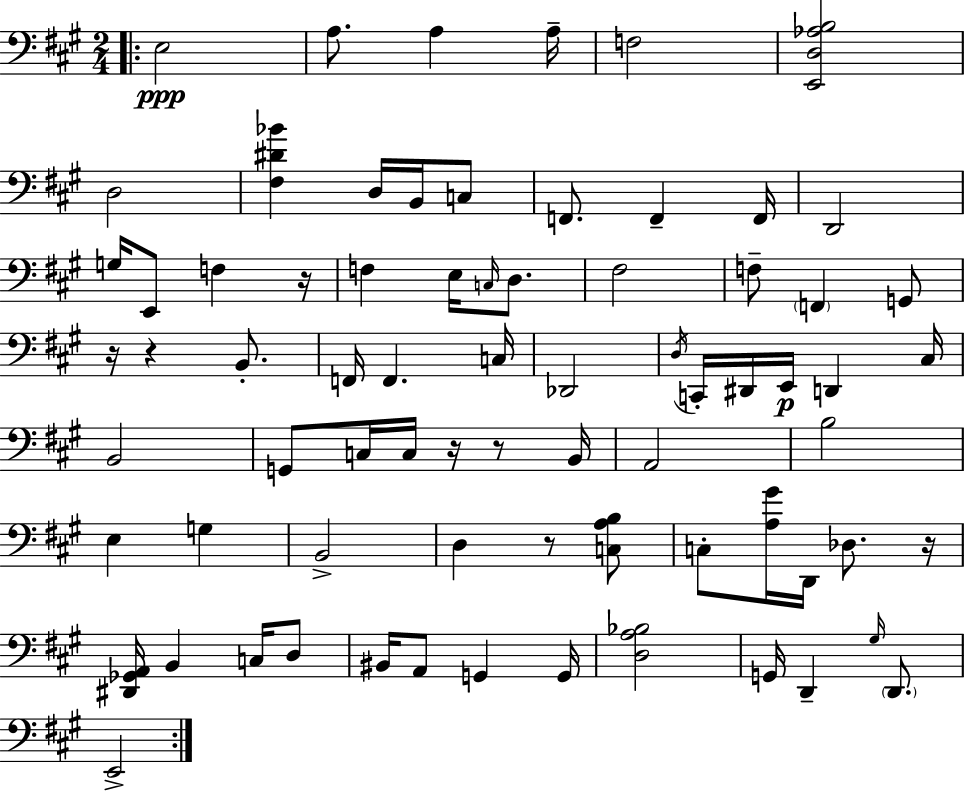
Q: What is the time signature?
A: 2/4